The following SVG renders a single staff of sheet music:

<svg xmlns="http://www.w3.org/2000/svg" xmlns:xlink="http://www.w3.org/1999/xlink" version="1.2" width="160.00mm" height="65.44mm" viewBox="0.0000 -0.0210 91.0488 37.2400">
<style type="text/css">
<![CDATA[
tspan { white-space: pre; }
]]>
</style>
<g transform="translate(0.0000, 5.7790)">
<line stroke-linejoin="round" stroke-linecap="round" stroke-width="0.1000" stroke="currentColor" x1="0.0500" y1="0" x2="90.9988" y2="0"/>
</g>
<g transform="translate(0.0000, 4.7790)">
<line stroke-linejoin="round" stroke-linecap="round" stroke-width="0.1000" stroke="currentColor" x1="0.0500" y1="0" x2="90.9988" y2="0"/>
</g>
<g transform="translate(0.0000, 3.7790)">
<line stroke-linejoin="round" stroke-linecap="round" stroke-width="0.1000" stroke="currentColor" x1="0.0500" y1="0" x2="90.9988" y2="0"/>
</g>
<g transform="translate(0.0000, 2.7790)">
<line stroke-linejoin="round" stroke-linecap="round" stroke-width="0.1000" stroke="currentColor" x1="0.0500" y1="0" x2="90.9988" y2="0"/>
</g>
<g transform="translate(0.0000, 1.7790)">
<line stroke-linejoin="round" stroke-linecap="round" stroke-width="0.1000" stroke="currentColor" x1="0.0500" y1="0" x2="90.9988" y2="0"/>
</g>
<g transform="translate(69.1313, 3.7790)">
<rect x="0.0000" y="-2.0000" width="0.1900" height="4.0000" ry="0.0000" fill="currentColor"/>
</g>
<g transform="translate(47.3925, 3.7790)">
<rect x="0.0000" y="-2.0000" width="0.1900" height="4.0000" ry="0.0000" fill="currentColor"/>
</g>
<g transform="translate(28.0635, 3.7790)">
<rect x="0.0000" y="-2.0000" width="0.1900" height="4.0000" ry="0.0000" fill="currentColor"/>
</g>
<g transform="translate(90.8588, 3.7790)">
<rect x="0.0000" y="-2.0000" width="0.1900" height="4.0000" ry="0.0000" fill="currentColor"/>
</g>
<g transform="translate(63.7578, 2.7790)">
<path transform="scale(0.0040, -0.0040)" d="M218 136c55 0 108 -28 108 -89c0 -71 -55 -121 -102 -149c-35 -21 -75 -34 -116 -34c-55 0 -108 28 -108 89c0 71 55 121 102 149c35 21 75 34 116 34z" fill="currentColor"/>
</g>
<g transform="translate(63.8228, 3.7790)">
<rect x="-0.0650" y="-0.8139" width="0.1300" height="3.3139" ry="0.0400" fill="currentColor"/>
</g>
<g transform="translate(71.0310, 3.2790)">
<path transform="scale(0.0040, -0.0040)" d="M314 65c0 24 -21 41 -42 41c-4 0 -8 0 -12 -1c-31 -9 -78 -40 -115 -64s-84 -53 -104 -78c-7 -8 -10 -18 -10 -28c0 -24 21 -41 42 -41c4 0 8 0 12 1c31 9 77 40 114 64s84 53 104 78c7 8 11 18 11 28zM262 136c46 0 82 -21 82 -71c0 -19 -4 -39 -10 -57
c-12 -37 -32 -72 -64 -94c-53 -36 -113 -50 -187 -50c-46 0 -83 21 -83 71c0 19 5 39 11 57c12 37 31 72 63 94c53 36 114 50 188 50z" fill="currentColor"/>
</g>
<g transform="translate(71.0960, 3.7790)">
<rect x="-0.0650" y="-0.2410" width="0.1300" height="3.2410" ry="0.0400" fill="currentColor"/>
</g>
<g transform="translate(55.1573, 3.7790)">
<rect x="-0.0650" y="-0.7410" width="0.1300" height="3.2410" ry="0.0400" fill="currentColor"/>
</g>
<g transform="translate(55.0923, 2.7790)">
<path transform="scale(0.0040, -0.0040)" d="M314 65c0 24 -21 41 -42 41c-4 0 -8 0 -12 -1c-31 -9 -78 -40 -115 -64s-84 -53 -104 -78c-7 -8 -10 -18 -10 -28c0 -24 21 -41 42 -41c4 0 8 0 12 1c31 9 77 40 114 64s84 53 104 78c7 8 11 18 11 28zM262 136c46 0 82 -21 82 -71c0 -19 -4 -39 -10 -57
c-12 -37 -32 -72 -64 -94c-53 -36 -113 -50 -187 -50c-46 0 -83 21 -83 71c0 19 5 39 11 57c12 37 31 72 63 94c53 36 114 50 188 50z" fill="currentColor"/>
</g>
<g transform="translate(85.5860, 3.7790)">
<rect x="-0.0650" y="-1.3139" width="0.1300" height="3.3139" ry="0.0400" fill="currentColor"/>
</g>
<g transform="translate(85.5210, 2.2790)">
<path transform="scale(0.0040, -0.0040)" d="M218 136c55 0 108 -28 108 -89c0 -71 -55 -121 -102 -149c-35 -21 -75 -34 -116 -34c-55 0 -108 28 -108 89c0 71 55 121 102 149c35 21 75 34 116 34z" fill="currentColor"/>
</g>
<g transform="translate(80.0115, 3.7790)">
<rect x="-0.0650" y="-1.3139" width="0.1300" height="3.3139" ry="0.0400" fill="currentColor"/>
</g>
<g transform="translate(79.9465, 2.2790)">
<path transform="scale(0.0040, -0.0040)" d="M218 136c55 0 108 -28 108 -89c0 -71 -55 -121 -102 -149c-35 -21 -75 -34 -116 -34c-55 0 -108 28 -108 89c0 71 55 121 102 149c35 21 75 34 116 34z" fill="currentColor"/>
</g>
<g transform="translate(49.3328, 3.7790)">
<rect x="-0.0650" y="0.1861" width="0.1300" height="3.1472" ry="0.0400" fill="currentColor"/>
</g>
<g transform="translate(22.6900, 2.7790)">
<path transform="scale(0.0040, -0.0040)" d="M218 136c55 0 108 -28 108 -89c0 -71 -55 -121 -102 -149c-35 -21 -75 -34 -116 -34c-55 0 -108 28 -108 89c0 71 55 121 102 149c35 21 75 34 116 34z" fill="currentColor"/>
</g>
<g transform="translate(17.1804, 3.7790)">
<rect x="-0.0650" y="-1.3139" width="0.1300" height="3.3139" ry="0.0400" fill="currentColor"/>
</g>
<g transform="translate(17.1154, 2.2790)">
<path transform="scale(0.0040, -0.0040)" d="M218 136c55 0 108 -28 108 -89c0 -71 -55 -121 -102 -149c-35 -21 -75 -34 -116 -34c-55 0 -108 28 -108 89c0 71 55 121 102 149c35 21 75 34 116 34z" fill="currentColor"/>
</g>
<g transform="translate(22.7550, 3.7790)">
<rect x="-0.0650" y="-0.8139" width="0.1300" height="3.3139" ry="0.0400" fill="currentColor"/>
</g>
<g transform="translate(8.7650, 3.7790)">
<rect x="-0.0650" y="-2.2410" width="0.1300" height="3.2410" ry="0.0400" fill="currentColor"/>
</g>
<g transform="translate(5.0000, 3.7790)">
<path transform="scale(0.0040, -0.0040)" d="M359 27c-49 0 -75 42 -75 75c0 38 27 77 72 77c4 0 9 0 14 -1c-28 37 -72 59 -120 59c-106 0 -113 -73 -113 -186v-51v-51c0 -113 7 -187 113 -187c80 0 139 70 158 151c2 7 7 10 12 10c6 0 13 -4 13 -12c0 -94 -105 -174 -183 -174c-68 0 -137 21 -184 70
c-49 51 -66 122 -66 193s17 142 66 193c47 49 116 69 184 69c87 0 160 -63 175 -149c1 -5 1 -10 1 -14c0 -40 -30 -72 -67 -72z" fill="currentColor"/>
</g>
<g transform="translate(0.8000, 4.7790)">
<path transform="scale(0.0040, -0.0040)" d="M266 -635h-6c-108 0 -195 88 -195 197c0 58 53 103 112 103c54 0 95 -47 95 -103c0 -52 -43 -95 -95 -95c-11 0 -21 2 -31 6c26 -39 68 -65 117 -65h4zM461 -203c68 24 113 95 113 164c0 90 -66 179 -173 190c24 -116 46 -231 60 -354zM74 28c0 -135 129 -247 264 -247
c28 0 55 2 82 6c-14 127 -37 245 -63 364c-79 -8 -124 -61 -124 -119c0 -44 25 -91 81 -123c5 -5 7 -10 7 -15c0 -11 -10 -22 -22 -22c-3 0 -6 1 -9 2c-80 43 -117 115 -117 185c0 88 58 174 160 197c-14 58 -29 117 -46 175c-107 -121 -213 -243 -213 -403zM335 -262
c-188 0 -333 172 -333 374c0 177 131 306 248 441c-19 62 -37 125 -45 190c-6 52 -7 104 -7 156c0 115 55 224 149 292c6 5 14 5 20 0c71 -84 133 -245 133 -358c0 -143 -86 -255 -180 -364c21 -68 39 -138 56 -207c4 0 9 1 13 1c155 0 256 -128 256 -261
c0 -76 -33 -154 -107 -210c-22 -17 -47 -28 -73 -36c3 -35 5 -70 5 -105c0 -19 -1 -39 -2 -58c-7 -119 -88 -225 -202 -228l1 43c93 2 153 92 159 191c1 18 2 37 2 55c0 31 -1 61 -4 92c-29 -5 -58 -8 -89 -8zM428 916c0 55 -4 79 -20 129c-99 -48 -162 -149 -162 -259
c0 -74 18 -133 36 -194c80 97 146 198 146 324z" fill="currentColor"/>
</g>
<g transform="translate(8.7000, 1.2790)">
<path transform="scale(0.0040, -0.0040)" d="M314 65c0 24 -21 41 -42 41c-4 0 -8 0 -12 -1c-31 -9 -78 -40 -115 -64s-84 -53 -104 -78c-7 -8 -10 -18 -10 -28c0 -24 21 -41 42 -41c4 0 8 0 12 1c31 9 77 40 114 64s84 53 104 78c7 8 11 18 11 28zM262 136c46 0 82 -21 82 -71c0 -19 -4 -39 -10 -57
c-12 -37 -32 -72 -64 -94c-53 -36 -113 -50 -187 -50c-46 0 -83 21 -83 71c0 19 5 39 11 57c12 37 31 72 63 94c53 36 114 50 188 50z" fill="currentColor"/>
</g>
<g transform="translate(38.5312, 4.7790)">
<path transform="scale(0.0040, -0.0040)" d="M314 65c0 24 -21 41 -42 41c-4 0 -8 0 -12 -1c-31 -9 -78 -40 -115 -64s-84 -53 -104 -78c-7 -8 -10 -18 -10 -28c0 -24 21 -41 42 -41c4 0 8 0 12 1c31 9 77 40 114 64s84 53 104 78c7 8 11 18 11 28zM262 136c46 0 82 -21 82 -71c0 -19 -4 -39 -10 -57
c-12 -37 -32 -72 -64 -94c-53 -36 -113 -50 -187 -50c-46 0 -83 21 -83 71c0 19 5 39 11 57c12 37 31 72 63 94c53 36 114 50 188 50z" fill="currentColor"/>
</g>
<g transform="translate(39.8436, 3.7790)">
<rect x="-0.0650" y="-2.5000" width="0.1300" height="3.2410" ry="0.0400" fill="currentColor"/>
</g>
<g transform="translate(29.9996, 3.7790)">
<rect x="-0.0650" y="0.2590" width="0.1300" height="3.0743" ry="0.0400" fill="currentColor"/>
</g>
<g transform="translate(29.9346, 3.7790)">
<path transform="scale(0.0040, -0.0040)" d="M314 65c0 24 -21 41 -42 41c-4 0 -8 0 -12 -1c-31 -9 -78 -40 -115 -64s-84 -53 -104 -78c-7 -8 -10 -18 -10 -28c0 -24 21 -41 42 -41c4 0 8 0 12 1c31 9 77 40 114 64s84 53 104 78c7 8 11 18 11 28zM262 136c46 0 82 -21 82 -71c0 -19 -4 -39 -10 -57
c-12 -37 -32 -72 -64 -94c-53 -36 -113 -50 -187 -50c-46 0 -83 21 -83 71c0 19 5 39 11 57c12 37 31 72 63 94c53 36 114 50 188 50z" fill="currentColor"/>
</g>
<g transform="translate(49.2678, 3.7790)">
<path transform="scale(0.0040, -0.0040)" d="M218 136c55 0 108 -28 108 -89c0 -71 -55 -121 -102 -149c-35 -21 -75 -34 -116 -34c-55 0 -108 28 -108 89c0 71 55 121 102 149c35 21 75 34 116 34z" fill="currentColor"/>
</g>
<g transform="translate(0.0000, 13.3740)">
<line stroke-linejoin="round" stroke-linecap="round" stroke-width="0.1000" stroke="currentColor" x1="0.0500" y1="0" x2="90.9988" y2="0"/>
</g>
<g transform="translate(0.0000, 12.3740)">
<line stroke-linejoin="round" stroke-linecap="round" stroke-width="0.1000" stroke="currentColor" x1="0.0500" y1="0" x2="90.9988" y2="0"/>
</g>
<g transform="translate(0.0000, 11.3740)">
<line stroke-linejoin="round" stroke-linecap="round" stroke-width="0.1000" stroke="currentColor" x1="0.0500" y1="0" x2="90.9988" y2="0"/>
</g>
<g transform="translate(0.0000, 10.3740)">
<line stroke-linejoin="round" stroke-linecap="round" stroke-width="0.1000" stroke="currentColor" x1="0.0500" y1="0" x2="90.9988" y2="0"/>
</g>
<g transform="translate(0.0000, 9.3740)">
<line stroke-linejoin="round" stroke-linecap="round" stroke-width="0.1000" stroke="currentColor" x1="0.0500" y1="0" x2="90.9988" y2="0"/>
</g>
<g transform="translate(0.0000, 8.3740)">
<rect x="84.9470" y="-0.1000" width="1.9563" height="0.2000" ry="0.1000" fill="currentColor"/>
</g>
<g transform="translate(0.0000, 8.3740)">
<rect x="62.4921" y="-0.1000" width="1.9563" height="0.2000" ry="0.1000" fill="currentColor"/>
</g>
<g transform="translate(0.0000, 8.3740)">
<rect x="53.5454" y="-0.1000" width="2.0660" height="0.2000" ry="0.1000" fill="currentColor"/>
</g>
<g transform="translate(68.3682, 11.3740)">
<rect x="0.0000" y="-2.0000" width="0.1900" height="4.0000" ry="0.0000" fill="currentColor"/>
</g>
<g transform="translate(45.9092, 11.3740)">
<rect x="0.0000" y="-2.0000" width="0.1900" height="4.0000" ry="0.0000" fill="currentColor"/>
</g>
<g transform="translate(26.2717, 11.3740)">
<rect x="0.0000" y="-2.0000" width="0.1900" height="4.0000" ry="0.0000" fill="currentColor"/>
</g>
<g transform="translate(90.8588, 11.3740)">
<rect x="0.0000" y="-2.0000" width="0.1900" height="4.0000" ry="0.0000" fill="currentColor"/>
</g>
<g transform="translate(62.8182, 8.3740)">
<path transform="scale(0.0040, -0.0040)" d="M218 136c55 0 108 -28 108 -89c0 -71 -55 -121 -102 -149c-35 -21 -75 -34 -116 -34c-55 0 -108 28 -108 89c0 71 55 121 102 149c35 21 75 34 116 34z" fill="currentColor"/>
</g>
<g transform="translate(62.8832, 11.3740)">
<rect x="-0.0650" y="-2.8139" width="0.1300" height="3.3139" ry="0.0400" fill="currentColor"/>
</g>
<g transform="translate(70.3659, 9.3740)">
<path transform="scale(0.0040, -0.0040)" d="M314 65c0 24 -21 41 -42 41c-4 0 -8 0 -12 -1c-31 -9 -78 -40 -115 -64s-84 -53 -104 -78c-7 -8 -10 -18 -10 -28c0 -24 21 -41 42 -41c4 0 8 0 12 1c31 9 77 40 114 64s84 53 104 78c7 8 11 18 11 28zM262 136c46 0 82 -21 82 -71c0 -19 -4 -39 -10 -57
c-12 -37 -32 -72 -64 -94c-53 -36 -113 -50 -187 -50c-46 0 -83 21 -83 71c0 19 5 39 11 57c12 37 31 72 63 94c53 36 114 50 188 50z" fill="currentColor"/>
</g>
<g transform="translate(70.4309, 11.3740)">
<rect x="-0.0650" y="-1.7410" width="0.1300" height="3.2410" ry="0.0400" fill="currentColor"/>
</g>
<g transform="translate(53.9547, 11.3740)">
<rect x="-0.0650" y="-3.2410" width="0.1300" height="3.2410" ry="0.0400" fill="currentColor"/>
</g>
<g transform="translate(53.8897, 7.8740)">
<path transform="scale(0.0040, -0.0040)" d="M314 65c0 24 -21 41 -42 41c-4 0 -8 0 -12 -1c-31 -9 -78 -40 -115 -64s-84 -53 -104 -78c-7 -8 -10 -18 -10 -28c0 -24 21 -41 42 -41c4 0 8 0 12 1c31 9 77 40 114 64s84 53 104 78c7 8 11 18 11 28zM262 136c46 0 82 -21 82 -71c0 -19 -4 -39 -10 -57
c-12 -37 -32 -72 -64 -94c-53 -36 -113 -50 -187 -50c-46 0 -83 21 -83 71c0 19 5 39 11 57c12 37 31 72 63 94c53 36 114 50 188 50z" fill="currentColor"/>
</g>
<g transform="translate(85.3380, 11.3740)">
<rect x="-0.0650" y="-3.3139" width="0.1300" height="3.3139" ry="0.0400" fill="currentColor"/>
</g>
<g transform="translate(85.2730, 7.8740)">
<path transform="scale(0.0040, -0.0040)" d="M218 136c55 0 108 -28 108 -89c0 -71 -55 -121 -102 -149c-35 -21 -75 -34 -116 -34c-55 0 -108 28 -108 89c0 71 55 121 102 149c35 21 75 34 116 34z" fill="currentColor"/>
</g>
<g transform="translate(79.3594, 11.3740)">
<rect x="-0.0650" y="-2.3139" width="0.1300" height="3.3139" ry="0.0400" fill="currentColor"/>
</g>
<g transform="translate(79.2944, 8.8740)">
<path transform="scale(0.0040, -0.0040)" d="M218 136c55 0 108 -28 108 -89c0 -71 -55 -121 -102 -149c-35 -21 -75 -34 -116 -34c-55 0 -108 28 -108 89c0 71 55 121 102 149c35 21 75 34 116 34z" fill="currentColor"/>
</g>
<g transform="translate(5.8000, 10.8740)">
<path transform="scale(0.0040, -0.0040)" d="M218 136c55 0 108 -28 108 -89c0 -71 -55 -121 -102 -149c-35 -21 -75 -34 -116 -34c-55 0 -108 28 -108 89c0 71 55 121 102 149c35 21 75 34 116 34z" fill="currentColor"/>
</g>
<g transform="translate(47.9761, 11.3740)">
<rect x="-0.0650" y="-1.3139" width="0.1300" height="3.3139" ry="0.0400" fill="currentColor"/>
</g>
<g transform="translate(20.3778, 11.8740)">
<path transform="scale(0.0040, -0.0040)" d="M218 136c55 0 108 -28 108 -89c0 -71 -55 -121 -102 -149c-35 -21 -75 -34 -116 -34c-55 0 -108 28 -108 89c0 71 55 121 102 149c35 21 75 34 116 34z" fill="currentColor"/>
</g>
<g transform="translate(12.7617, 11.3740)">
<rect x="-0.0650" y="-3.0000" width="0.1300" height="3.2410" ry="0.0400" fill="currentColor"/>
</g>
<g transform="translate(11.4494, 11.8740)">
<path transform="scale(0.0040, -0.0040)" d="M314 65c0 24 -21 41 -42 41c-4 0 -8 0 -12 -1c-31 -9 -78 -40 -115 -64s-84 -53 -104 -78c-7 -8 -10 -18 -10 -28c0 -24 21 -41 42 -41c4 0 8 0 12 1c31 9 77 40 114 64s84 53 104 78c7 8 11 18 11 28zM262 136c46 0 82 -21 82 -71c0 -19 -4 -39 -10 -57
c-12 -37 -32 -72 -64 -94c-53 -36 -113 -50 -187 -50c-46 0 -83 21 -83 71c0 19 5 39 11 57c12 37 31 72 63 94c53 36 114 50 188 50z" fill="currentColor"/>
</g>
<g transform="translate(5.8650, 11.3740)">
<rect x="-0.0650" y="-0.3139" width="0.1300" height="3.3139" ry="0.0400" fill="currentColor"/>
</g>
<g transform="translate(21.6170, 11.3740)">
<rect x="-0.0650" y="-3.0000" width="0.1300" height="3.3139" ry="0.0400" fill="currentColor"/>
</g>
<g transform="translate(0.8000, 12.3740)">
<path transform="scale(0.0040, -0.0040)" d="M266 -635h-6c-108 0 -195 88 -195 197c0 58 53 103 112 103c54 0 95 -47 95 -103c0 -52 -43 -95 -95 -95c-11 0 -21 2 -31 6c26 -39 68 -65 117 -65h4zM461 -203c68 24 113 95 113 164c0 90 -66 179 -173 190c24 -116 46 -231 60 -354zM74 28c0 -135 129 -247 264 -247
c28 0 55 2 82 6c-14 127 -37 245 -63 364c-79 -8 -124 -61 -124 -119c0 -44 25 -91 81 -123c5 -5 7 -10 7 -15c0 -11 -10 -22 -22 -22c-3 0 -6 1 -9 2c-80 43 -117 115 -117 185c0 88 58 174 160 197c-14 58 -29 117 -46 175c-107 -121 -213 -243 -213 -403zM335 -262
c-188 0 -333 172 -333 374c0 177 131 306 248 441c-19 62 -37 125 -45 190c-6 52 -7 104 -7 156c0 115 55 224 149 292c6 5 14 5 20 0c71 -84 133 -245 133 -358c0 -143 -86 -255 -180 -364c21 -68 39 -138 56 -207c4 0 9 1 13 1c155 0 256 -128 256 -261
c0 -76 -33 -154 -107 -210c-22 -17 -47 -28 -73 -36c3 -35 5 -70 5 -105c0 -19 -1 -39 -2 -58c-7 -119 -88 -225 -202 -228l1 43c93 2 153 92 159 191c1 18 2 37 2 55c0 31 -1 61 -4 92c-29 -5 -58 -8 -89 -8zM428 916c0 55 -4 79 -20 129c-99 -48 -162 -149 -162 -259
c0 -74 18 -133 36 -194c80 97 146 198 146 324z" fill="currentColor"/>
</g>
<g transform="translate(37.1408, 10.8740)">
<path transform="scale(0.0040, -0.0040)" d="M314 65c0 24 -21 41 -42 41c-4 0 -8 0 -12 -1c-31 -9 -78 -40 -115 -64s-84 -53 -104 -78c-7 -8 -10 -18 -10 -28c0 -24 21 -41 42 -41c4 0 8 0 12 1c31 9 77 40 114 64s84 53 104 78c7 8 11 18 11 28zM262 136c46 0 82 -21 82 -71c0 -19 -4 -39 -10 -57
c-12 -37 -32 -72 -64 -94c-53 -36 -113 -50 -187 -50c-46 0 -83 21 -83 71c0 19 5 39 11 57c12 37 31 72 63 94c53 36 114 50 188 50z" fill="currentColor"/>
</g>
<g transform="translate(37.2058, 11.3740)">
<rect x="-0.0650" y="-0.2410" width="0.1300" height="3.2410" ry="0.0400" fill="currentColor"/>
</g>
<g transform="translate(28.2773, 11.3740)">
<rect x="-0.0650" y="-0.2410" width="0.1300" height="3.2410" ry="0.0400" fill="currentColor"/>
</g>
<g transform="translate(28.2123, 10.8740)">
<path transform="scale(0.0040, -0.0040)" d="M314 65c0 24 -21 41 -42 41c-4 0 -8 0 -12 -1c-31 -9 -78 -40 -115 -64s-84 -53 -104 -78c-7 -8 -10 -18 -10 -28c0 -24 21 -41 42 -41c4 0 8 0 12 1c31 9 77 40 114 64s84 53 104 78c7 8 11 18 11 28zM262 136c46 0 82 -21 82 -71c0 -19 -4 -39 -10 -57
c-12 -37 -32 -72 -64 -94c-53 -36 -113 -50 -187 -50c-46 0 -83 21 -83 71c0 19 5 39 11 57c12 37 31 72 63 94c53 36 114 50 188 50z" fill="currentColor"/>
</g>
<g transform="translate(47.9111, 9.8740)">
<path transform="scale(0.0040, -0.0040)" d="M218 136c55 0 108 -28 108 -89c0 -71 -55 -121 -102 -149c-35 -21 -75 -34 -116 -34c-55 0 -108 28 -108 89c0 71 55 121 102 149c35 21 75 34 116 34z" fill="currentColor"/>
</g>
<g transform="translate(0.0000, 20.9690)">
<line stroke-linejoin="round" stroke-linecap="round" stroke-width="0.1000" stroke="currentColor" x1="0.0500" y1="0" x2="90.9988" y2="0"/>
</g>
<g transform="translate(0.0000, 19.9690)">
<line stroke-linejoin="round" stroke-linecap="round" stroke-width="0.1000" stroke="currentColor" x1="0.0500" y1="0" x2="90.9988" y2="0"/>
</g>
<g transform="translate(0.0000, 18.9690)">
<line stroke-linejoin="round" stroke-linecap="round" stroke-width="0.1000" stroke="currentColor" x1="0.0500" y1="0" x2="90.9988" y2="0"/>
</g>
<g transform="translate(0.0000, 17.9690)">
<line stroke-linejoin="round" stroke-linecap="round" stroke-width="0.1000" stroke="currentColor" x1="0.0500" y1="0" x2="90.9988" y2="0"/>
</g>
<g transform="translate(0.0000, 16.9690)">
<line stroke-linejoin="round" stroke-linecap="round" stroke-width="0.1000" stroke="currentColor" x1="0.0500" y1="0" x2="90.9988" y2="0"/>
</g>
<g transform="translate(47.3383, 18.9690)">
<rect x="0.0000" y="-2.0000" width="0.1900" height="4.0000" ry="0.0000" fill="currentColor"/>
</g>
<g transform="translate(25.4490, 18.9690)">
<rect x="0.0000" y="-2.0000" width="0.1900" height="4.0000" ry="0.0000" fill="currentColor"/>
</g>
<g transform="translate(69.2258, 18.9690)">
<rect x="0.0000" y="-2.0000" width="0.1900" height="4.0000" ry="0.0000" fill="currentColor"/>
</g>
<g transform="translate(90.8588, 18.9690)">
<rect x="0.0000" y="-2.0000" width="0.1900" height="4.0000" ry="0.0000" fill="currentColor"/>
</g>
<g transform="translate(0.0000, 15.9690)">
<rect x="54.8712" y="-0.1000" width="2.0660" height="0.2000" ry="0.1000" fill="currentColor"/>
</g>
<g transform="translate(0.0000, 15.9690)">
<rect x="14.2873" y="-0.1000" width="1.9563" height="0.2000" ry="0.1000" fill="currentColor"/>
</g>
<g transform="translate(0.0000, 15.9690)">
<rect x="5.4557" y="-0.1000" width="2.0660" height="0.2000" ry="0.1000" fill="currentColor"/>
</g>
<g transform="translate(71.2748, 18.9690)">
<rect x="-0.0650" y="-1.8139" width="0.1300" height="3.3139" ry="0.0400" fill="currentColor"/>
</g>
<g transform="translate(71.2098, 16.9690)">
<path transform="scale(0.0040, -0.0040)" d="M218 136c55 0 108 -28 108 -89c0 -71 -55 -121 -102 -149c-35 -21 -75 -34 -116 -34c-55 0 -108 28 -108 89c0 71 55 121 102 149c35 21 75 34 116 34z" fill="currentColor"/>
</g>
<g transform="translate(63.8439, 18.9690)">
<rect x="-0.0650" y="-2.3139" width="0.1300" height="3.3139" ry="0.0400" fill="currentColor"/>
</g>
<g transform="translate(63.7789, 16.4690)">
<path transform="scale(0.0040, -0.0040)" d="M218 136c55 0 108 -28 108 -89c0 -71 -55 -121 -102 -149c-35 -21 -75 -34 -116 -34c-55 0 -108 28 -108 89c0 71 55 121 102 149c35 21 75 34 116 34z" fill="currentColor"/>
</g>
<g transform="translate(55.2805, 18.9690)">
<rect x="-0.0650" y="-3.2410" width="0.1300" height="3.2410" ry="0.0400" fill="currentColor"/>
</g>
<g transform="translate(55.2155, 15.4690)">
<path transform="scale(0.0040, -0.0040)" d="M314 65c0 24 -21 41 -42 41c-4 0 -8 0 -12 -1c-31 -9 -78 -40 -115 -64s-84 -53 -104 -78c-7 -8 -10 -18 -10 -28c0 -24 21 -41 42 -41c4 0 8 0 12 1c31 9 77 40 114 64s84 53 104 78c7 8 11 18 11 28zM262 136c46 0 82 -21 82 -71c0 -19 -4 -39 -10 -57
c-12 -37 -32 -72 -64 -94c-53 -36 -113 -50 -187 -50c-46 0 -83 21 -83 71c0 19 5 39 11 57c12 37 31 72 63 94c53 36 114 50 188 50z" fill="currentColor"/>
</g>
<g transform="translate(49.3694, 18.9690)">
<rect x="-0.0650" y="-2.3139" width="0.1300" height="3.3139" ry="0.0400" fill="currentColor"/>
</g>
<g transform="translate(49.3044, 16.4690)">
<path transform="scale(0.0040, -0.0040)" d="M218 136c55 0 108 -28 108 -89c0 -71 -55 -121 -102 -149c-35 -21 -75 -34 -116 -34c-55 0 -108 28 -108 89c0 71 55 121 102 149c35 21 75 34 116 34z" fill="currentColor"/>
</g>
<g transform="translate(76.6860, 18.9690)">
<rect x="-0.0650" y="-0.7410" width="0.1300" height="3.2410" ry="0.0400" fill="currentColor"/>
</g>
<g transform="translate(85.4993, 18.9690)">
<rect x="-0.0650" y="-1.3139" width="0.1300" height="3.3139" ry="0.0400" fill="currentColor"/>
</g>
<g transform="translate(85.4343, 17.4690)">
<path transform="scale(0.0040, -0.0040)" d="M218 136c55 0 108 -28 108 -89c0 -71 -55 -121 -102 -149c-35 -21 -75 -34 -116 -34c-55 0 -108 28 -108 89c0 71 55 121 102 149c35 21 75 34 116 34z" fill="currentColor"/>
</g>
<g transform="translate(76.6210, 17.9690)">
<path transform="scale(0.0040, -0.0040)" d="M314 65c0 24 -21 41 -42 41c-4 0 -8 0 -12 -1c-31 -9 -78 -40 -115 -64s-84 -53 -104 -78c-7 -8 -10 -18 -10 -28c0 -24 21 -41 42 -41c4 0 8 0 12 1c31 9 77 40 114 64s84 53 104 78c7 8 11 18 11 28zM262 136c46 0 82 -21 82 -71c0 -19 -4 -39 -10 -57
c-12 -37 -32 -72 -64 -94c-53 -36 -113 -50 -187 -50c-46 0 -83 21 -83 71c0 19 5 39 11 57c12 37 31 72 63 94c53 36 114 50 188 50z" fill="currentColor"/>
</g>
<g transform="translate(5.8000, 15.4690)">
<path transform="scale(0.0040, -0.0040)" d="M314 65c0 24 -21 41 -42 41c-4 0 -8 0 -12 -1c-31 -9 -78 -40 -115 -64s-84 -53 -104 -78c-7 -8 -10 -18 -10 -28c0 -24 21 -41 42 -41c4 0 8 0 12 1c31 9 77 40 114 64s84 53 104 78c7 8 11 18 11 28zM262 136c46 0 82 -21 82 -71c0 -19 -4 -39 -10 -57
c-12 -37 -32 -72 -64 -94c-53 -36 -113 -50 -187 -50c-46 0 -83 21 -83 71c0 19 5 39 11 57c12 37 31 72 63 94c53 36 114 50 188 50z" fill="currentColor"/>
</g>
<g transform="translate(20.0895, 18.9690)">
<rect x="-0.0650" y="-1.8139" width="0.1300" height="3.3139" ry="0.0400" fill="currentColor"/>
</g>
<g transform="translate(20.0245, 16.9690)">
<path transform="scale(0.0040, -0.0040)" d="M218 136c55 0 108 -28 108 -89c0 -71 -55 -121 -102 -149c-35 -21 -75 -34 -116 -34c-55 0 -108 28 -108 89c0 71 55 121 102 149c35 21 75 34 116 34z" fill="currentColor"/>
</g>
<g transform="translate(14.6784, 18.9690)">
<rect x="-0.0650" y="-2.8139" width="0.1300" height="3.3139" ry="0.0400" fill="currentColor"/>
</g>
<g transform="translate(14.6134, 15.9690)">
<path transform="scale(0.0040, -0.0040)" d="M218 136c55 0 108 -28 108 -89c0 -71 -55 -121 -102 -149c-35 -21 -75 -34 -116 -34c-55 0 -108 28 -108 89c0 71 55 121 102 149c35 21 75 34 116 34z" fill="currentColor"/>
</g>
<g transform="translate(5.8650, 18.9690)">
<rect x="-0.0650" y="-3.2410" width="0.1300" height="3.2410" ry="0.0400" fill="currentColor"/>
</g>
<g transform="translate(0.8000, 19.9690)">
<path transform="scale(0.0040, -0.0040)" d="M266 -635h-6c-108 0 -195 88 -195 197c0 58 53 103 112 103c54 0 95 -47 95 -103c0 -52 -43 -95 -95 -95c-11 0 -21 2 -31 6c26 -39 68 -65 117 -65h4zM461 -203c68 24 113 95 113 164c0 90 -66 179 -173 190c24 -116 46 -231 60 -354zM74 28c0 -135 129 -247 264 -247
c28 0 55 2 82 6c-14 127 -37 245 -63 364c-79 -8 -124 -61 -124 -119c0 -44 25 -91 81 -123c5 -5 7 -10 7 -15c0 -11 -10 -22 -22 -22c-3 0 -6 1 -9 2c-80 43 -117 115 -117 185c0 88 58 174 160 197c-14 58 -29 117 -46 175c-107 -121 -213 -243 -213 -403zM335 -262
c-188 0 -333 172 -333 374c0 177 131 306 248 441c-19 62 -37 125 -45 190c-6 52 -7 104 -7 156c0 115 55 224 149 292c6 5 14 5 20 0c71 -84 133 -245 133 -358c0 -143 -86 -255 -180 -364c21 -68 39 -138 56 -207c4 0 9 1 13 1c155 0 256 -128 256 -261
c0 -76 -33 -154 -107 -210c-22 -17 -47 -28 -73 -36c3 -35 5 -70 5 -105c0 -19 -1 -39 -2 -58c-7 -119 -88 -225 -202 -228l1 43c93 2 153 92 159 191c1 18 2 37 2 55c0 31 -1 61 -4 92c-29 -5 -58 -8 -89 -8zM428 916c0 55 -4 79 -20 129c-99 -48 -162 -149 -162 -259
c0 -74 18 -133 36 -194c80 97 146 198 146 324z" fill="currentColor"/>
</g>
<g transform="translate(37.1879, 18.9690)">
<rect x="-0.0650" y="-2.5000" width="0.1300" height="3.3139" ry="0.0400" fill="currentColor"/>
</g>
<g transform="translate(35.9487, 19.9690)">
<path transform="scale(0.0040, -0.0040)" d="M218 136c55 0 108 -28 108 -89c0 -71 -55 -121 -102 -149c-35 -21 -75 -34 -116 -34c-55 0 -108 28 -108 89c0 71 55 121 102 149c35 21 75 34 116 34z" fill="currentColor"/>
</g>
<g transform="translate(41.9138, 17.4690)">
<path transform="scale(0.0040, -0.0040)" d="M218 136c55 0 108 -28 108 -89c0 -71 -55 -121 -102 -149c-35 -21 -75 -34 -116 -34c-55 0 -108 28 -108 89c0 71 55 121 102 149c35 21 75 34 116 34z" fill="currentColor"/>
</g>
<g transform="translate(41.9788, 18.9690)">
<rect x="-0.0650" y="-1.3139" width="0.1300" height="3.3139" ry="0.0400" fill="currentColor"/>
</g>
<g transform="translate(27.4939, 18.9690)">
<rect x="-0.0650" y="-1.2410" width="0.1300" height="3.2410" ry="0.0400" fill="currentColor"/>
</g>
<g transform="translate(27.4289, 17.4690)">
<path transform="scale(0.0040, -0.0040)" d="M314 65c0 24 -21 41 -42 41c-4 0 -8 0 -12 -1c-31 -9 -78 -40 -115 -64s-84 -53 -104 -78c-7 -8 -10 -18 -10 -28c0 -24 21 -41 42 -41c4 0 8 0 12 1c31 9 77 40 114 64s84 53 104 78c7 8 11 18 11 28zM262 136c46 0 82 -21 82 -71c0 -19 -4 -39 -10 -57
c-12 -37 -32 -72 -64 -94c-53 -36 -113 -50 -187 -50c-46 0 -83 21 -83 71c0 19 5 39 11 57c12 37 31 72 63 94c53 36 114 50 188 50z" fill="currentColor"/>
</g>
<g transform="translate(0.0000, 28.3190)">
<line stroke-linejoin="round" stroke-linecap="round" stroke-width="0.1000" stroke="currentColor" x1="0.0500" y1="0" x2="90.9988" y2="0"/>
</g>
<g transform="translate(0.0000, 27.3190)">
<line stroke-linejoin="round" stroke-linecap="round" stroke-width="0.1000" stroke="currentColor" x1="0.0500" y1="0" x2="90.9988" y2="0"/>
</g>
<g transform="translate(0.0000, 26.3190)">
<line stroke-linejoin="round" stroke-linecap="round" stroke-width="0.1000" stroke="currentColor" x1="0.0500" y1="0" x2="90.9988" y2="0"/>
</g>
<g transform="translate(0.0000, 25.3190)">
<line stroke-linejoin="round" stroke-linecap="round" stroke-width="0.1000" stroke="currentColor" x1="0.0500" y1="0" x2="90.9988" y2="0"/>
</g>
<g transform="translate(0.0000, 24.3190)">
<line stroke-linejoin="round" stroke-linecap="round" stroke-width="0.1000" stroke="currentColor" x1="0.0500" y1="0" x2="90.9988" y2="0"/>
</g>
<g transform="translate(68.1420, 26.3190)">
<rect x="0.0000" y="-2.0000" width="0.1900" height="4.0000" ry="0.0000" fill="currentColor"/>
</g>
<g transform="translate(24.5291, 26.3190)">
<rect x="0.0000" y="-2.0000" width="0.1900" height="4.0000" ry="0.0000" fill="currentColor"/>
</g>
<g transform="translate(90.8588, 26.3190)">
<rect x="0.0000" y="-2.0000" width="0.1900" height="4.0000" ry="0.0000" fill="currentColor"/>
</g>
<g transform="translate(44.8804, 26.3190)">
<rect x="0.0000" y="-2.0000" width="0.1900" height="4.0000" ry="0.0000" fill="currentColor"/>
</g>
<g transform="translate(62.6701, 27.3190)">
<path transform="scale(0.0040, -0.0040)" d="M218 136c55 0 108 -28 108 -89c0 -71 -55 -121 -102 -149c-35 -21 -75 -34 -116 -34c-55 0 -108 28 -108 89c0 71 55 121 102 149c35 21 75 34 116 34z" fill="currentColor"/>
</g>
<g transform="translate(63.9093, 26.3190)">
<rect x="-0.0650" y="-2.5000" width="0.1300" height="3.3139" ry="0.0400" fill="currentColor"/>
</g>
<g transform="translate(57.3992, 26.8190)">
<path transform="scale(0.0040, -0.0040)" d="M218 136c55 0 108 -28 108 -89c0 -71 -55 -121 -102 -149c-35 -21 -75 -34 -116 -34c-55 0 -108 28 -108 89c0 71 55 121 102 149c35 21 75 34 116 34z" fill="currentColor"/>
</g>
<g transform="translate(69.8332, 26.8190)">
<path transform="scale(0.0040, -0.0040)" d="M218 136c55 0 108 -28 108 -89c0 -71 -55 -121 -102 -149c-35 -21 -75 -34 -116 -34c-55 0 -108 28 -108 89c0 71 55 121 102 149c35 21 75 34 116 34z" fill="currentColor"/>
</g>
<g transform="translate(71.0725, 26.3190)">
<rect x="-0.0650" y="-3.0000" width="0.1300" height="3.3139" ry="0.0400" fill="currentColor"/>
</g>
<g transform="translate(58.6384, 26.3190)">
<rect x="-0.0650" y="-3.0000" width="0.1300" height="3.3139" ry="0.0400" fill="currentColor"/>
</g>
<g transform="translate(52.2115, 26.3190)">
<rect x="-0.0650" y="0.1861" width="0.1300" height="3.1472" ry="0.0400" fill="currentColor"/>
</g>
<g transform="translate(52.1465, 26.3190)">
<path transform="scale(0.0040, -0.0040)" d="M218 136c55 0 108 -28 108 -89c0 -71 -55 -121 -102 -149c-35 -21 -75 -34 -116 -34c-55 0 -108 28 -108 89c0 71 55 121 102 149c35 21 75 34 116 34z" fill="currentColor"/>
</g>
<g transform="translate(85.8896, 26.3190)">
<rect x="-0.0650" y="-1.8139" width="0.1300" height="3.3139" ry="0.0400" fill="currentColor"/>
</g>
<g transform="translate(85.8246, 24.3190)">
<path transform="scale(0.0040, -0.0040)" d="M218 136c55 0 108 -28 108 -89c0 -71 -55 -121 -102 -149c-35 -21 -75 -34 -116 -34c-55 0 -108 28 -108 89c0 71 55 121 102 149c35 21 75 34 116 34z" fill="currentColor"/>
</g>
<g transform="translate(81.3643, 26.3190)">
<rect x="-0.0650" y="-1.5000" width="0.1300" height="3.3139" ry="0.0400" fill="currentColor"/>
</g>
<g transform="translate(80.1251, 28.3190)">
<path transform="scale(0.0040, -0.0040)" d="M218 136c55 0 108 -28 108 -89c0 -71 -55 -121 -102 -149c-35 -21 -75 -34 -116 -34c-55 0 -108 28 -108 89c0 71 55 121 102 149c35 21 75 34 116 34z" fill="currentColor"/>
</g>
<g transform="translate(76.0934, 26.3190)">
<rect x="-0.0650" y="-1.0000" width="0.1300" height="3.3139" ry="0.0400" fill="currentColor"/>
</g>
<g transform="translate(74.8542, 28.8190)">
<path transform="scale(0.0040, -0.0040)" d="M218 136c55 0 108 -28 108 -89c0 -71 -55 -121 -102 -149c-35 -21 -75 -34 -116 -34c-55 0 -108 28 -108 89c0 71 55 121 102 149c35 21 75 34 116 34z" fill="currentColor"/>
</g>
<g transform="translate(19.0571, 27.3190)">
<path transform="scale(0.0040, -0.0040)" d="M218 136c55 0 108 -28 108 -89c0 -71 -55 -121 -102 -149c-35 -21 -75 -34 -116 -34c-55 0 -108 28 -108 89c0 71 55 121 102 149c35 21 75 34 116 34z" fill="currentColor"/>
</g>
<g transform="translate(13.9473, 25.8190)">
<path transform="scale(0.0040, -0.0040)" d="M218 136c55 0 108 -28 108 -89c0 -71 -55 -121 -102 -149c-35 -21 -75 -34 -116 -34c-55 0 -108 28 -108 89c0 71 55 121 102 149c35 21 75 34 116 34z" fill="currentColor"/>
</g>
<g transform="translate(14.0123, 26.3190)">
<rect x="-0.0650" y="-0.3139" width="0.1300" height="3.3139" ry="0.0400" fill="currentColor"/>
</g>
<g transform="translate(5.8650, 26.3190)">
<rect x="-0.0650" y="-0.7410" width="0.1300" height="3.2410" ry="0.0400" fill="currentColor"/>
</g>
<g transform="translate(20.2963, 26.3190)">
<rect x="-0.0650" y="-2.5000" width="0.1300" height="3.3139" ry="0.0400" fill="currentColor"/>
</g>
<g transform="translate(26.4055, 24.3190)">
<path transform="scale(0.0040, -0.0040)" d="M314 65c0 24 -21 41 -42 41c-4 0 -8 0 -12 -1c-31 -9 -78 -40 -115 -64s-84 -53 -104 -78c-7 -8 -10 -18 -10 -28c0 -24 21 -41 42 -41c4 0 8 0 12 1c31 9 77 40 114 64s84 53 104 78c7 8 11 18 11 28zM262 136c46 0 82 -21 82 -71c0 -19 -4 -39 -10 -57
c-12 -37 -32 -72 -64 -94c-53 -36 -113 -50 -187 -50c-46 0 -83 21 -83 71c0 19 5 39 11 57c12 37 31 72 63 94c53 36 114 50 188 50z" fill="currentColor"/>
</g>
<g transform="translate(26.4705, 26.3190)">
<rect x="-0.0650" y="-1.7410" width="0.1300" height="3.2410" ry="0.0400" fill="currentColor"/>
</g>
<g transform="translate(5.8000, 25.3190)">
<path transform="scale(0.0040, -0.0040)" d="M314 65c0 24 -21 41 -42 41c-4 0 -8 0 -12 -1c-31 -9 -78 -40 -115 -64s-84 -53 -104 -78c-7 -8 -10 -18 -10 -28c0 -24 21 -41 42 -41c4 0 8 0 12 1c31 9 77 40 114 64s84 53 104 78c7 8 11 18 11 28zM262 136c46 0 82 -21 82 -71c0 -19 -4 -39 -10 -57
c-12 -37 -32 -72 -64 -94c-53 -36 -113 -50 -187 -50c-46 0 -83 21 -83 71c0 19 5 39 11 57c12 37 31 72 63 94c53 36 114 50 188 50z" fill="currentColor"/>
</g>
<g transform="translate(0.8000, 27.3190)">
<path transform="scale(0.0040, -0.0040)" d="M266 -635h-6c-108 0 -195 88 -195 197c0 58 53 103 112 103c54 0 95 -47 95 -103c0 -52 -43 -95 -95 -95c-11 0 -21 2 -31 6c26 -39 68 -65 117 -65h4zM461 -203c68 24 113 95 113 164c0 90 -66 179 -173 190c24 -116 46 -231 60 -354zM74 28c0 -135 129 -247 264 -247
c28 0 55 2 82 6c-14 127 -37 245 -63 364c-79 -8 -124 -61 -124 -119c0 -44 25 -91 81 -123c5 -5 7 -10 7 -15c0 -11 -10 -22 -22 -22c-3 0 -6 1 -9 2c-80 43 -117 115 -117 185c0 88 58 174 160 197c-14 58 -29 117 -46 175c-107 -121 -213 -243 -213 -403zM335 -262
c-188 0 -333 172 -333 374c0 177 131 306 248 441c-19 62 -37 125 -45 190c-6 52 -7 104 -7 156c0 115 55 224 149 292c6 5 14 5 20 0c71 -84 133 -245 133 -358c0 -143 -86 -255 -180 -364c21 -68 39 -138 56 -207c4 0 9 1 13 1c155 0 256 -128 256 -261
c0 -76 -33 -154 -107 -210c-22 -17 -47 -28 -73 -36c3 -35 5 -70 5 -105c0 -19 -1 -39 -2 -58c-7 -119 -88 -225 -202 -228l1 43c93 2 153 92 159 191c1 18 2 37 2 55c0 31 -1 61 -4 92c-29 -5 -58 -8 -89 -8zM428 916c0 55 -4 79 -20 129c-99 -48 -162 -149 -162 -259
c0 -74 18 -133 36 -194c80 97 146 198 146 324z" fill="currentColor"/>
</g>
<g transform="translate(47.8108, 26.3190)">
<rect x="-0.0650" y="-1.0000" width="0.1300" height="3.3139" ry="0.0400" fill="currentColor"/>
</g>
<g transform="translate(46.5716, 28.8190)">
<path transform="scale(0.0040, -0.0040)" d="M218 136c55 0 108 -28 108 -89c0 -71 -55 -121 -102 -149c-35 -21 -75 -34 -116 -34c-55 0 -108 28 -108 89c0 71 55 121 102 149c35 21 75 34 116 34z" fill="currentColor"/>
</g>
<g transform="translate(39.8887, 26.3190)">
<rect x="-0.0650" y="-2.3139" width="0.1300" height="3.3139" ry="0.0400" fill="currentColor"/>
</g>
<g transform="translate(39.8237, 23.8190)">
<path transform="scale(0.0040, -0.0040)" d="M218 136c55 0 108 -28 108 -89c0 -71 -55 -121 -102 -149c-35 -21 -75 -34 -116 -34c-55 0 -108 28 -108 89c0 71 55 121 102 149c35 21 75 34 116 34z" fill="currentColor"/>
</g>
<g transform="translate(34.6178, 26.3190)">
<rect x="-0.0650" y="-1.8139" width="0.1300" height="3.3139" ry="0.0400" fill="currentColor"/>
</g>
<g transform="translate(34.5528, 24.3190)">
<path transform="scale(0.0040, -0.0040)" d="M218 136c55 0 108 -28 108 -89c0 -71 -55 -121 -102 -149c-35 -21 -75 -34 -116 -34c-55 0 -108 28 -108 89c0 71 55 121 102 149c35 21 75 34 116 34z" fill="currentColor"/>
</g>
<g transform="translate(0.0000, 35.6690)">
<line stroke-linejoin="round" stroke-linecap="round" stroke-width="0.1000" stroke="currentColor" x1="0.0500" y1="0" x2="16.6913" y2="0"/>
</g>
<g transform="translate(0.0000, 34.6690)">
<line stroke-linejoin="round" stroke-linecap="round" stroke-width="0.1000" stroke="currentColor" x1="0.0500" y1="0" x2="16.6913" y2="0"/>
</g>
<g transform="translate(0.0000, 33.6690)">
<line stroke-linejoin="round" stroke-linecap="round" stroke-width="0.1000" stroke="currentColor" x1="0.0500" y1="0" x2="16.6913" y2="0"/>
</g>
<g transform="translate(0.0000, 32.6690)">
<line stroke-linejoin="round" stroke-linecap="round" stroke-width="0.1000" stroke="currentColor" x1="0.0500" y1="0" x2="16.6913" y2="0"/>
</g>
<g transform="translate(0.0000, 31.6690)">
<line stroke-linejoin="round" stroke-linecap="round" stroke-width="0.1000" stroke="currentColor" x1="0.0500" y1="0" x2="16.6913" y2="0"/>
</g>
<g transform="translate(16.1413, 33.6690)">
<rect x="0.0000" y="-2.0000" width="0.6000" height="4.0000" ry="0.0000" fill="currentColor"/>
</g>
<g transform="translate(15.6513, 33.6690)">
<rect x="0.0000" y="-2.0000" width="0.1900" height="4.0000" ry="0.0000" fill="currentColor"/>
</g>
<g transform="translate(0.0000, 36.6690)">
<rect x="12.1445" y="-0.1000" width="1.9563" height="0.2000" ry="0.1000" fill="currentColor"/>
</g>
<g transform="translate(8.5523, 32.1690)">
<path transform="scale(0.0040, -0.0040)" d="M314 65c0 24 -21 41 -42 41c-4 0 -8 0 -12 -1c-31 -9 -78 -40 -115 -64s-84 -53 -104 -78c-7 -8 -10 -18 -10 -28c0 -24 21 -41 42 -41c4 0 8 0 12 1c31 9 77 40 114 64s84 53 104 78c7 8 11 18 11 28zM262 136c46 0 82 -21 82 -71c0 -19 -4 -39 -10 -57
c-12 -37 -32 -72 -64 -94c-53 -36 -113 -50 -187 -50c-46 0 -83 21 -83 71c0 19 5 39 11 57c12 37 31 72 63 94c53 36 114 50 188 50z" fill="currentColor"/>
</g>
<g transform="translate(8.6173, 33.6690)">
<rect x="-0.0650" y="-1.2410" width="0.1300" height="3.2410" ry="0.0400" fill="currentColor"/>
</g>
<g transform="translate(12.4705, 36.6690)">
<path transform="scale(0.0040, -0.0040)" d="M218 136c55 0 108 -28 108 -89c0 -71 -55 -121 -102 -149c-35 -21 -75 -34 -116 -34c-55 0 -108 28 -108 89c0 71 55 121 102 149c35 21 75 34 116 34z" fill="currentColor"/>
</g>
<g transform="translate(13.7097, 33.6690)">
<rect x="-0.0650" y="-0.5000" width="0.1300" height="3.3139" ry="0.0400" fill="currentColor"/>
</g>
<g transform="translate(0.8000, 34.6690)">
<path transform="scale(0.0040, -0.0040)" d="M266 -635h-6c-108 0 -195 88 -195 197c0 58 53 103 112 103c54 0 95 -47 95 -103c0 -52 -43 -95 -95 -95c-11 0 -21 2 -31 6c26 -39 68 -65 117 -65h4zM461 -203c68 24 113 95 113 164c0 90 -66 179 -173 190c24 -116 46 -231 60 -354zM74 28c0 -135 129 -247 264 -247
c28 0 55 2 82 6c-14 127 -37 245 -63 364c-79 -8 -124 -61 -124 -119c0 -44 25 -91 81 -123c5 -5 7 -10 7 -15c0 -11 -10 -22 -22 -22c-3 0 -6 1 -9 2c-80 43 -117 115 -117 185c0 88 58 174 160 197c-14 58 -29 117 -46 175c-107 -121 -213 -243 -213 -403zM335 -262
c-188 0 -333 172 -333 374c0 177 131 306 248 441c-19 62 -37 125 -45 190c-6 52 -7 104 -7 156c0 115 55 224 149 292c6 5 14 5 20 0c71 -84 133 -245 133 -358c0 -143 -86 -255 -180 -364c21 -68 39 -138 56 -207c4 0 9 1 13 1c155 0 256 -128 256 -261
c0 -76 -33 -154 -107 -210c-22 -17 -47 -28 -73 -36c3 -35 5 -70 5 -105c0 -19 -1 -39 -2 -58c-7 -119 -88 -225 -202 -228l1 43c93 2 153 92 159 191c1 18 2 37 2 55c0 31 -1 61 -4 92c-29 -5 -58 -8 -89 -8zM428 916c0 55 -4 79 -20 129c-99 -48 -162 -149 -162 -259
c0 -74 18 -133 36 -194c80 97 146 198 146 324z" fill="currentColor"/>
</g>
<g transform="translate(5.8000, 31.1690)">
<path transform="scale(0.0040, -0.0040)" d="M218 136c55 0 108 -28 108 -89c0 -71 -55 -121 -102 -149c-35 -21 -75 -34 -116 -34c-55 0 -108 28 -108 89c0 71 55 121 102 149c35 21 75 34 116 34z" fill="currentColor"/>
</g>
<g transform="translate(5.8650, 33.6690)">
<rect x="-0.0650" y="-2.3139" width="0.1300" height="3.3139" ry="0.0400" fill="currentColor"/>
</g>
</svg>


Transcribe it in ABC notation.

X:1
T:
M:C
L:1/8
K:C
g4 e2 d2 | B4 G4 | B2 d4 d2 | c4 e2 e2 |
c2 A4 A2 | c4 c4 | e2 b4 a2 | f4 g2 b2 |
b4 a2 f2 | e4 G2 e2 | g2 b4 g2 | f2 d4 e2 |
d4 c2 G2 | f4 f2 g2 | D2 B2 A2 G2 | A2 D2 E2 f2 |
g2 e4 C2 |]